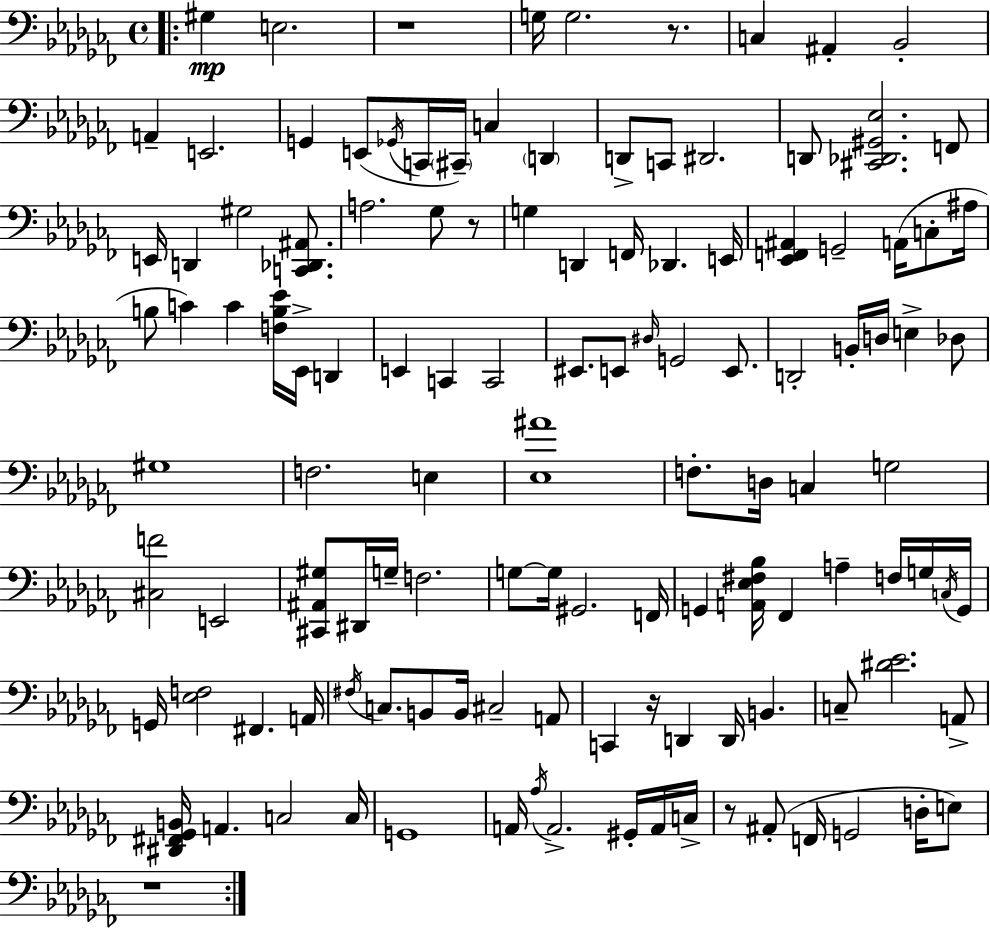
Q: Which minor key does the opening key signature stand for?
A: Ab minor